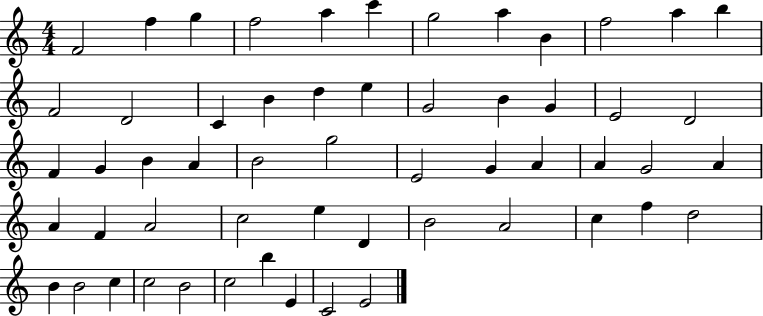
X:1
T:
M:4/4
L:1/8
K:C
F4 f2 g2 | f4 a2 c'2 | g4 a2 B2 | f4 a2 b2 |
F4 D4 | C2 B2 d2 e2 | G4 B2 G2 | E4 D4 |
F2 G2 B2 A2 | B4 g4 | E4 G2 A2 | A2 G4 A2 |
A2 F2 A4 | c4 e2 D2 | B4 A4 | c2 f2 d4 |
B2 B4 c2 | c4 B4 | c4 b2 E2 | C4 E4 |]